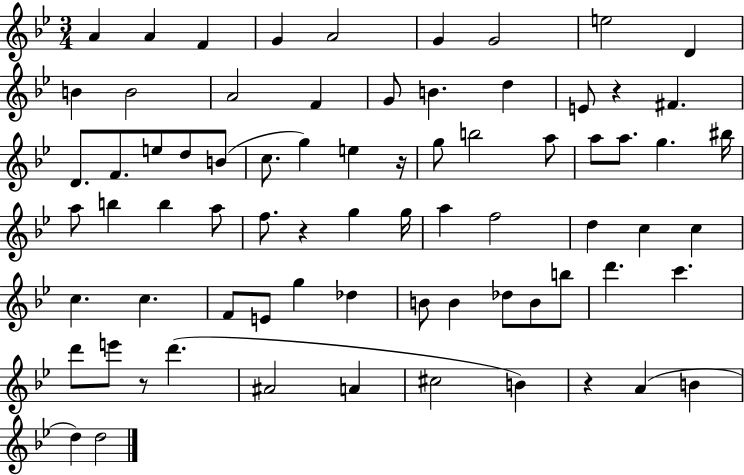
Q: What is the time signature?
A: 3/4